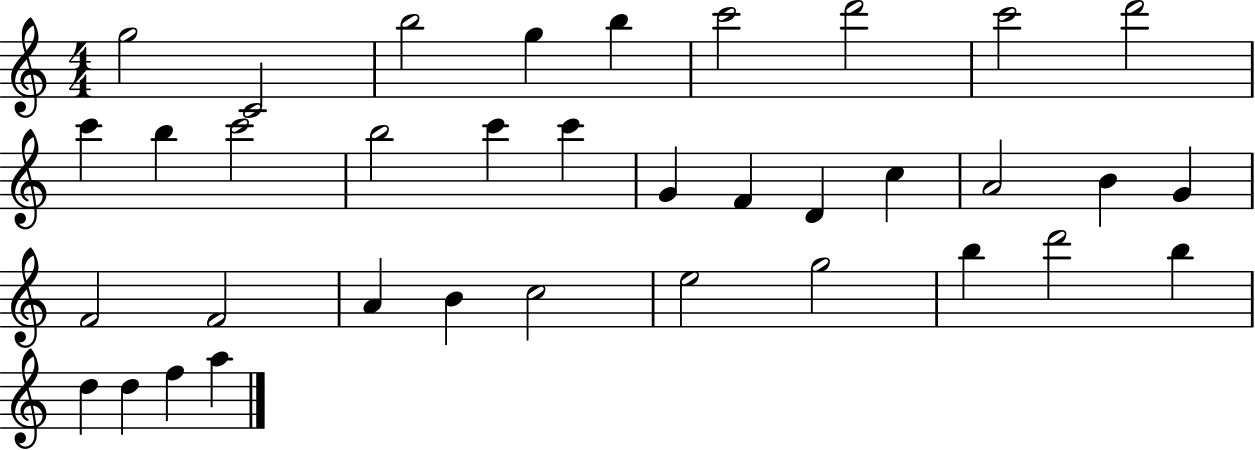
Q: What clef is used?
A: treble